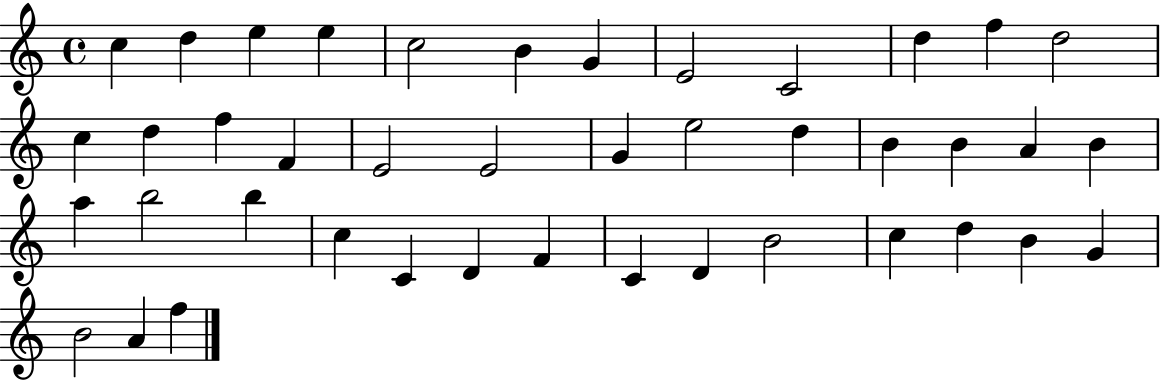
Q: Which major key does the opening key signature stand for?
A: C major